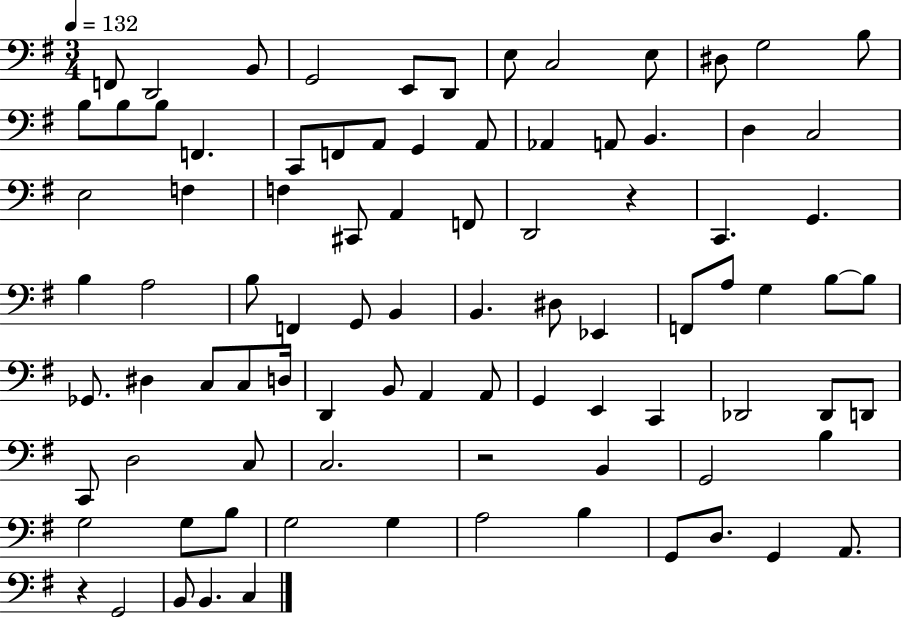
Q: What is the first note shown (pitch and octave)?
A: F2